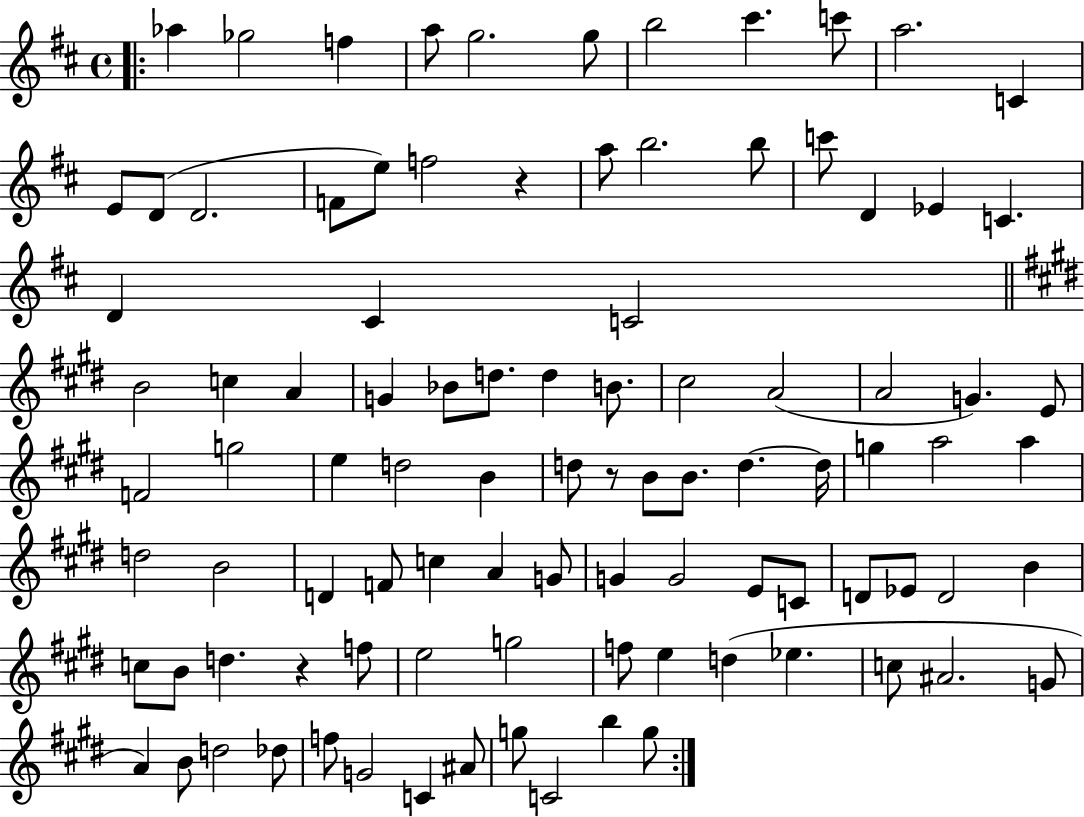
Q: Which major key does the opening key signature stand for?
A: D major